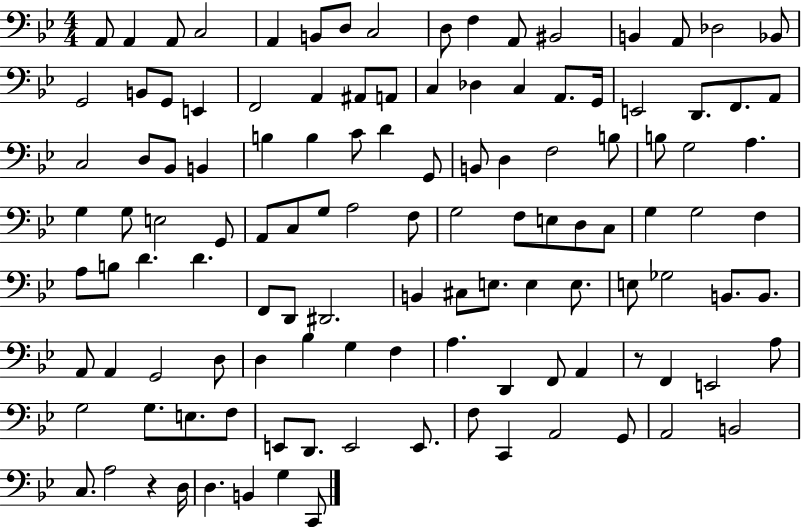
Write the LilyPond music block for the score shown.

{
  \clef bass
  \numericTimeSignature
  \time 4/4
  \key bes \major
  a,8 a,4 a,8 c2 | a,4 b,8 d8 c2 | d8 f4 a,8 bis,2 | b,4 a,8 des2 bes,8 | \break g,2 b,8 g,8 e,4 | f,2 a,4 ais,8 a,8 | c4 des4 c4 a,8. g,16 | e,2 d,8. f,8. a,8 | \break c2 d8 bes,8 b,4 | b4 b4 c'8 d'4 g,8 | b,8 d4 f2 b8 | b8 g2 a4. | \break g4 g8 e2 g,8 | a,8 c8 g8 a2 f8 | g2 f8 e8 d8 c8 | g4 g2 f4 | \break a8 b8 d'4. d'4. | f,8 d,8 dis,2. | b,4 cis8 e8. e4 e8. | e8 ges2 b,8. b,8. | \break a,8 a,4 g,2 d8 | d4 bes4 g4 f4 | a4. d,4 f,8 a,4 | r8 f,4 e,2 a8 | \break g2 g8. e8. f8 | e,8 d,8. e,2 e,8. | f8 c,4 a,2 g,8 | a,2 b,2 | \break c8. a2 r4 d16 | d4. b,4 g4 c,8 | \bar "|."
}